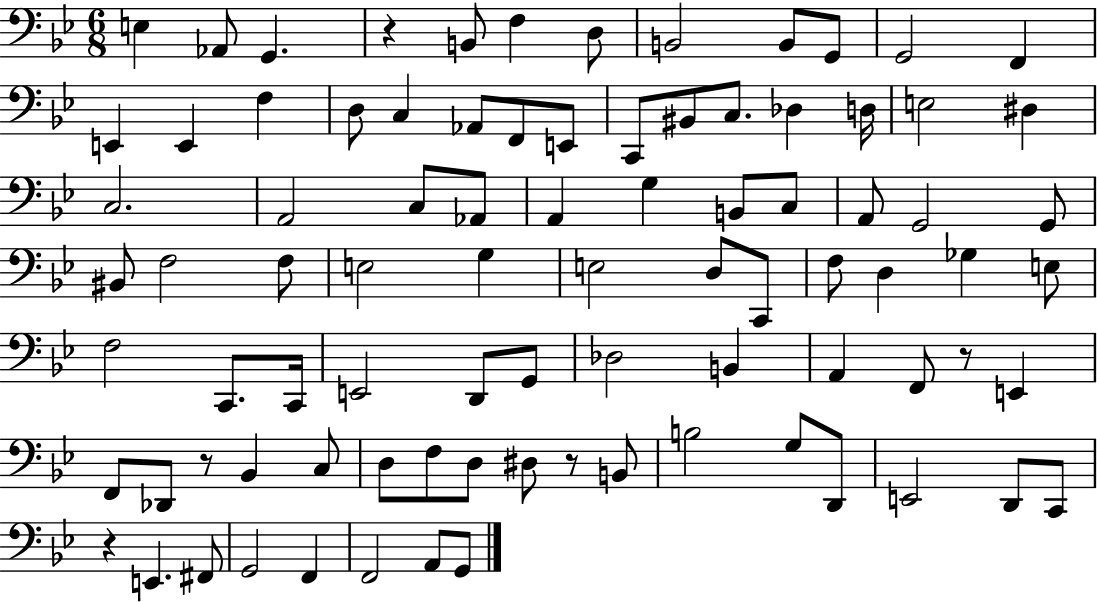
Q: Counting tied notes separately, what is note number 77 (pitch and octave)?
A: F#2